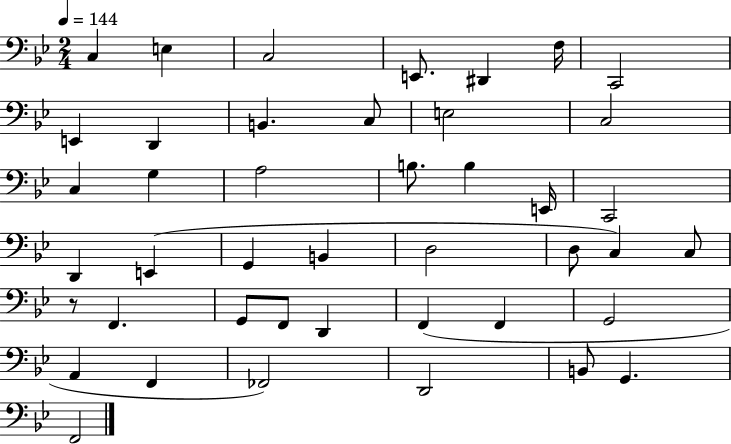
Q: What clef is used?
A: bass